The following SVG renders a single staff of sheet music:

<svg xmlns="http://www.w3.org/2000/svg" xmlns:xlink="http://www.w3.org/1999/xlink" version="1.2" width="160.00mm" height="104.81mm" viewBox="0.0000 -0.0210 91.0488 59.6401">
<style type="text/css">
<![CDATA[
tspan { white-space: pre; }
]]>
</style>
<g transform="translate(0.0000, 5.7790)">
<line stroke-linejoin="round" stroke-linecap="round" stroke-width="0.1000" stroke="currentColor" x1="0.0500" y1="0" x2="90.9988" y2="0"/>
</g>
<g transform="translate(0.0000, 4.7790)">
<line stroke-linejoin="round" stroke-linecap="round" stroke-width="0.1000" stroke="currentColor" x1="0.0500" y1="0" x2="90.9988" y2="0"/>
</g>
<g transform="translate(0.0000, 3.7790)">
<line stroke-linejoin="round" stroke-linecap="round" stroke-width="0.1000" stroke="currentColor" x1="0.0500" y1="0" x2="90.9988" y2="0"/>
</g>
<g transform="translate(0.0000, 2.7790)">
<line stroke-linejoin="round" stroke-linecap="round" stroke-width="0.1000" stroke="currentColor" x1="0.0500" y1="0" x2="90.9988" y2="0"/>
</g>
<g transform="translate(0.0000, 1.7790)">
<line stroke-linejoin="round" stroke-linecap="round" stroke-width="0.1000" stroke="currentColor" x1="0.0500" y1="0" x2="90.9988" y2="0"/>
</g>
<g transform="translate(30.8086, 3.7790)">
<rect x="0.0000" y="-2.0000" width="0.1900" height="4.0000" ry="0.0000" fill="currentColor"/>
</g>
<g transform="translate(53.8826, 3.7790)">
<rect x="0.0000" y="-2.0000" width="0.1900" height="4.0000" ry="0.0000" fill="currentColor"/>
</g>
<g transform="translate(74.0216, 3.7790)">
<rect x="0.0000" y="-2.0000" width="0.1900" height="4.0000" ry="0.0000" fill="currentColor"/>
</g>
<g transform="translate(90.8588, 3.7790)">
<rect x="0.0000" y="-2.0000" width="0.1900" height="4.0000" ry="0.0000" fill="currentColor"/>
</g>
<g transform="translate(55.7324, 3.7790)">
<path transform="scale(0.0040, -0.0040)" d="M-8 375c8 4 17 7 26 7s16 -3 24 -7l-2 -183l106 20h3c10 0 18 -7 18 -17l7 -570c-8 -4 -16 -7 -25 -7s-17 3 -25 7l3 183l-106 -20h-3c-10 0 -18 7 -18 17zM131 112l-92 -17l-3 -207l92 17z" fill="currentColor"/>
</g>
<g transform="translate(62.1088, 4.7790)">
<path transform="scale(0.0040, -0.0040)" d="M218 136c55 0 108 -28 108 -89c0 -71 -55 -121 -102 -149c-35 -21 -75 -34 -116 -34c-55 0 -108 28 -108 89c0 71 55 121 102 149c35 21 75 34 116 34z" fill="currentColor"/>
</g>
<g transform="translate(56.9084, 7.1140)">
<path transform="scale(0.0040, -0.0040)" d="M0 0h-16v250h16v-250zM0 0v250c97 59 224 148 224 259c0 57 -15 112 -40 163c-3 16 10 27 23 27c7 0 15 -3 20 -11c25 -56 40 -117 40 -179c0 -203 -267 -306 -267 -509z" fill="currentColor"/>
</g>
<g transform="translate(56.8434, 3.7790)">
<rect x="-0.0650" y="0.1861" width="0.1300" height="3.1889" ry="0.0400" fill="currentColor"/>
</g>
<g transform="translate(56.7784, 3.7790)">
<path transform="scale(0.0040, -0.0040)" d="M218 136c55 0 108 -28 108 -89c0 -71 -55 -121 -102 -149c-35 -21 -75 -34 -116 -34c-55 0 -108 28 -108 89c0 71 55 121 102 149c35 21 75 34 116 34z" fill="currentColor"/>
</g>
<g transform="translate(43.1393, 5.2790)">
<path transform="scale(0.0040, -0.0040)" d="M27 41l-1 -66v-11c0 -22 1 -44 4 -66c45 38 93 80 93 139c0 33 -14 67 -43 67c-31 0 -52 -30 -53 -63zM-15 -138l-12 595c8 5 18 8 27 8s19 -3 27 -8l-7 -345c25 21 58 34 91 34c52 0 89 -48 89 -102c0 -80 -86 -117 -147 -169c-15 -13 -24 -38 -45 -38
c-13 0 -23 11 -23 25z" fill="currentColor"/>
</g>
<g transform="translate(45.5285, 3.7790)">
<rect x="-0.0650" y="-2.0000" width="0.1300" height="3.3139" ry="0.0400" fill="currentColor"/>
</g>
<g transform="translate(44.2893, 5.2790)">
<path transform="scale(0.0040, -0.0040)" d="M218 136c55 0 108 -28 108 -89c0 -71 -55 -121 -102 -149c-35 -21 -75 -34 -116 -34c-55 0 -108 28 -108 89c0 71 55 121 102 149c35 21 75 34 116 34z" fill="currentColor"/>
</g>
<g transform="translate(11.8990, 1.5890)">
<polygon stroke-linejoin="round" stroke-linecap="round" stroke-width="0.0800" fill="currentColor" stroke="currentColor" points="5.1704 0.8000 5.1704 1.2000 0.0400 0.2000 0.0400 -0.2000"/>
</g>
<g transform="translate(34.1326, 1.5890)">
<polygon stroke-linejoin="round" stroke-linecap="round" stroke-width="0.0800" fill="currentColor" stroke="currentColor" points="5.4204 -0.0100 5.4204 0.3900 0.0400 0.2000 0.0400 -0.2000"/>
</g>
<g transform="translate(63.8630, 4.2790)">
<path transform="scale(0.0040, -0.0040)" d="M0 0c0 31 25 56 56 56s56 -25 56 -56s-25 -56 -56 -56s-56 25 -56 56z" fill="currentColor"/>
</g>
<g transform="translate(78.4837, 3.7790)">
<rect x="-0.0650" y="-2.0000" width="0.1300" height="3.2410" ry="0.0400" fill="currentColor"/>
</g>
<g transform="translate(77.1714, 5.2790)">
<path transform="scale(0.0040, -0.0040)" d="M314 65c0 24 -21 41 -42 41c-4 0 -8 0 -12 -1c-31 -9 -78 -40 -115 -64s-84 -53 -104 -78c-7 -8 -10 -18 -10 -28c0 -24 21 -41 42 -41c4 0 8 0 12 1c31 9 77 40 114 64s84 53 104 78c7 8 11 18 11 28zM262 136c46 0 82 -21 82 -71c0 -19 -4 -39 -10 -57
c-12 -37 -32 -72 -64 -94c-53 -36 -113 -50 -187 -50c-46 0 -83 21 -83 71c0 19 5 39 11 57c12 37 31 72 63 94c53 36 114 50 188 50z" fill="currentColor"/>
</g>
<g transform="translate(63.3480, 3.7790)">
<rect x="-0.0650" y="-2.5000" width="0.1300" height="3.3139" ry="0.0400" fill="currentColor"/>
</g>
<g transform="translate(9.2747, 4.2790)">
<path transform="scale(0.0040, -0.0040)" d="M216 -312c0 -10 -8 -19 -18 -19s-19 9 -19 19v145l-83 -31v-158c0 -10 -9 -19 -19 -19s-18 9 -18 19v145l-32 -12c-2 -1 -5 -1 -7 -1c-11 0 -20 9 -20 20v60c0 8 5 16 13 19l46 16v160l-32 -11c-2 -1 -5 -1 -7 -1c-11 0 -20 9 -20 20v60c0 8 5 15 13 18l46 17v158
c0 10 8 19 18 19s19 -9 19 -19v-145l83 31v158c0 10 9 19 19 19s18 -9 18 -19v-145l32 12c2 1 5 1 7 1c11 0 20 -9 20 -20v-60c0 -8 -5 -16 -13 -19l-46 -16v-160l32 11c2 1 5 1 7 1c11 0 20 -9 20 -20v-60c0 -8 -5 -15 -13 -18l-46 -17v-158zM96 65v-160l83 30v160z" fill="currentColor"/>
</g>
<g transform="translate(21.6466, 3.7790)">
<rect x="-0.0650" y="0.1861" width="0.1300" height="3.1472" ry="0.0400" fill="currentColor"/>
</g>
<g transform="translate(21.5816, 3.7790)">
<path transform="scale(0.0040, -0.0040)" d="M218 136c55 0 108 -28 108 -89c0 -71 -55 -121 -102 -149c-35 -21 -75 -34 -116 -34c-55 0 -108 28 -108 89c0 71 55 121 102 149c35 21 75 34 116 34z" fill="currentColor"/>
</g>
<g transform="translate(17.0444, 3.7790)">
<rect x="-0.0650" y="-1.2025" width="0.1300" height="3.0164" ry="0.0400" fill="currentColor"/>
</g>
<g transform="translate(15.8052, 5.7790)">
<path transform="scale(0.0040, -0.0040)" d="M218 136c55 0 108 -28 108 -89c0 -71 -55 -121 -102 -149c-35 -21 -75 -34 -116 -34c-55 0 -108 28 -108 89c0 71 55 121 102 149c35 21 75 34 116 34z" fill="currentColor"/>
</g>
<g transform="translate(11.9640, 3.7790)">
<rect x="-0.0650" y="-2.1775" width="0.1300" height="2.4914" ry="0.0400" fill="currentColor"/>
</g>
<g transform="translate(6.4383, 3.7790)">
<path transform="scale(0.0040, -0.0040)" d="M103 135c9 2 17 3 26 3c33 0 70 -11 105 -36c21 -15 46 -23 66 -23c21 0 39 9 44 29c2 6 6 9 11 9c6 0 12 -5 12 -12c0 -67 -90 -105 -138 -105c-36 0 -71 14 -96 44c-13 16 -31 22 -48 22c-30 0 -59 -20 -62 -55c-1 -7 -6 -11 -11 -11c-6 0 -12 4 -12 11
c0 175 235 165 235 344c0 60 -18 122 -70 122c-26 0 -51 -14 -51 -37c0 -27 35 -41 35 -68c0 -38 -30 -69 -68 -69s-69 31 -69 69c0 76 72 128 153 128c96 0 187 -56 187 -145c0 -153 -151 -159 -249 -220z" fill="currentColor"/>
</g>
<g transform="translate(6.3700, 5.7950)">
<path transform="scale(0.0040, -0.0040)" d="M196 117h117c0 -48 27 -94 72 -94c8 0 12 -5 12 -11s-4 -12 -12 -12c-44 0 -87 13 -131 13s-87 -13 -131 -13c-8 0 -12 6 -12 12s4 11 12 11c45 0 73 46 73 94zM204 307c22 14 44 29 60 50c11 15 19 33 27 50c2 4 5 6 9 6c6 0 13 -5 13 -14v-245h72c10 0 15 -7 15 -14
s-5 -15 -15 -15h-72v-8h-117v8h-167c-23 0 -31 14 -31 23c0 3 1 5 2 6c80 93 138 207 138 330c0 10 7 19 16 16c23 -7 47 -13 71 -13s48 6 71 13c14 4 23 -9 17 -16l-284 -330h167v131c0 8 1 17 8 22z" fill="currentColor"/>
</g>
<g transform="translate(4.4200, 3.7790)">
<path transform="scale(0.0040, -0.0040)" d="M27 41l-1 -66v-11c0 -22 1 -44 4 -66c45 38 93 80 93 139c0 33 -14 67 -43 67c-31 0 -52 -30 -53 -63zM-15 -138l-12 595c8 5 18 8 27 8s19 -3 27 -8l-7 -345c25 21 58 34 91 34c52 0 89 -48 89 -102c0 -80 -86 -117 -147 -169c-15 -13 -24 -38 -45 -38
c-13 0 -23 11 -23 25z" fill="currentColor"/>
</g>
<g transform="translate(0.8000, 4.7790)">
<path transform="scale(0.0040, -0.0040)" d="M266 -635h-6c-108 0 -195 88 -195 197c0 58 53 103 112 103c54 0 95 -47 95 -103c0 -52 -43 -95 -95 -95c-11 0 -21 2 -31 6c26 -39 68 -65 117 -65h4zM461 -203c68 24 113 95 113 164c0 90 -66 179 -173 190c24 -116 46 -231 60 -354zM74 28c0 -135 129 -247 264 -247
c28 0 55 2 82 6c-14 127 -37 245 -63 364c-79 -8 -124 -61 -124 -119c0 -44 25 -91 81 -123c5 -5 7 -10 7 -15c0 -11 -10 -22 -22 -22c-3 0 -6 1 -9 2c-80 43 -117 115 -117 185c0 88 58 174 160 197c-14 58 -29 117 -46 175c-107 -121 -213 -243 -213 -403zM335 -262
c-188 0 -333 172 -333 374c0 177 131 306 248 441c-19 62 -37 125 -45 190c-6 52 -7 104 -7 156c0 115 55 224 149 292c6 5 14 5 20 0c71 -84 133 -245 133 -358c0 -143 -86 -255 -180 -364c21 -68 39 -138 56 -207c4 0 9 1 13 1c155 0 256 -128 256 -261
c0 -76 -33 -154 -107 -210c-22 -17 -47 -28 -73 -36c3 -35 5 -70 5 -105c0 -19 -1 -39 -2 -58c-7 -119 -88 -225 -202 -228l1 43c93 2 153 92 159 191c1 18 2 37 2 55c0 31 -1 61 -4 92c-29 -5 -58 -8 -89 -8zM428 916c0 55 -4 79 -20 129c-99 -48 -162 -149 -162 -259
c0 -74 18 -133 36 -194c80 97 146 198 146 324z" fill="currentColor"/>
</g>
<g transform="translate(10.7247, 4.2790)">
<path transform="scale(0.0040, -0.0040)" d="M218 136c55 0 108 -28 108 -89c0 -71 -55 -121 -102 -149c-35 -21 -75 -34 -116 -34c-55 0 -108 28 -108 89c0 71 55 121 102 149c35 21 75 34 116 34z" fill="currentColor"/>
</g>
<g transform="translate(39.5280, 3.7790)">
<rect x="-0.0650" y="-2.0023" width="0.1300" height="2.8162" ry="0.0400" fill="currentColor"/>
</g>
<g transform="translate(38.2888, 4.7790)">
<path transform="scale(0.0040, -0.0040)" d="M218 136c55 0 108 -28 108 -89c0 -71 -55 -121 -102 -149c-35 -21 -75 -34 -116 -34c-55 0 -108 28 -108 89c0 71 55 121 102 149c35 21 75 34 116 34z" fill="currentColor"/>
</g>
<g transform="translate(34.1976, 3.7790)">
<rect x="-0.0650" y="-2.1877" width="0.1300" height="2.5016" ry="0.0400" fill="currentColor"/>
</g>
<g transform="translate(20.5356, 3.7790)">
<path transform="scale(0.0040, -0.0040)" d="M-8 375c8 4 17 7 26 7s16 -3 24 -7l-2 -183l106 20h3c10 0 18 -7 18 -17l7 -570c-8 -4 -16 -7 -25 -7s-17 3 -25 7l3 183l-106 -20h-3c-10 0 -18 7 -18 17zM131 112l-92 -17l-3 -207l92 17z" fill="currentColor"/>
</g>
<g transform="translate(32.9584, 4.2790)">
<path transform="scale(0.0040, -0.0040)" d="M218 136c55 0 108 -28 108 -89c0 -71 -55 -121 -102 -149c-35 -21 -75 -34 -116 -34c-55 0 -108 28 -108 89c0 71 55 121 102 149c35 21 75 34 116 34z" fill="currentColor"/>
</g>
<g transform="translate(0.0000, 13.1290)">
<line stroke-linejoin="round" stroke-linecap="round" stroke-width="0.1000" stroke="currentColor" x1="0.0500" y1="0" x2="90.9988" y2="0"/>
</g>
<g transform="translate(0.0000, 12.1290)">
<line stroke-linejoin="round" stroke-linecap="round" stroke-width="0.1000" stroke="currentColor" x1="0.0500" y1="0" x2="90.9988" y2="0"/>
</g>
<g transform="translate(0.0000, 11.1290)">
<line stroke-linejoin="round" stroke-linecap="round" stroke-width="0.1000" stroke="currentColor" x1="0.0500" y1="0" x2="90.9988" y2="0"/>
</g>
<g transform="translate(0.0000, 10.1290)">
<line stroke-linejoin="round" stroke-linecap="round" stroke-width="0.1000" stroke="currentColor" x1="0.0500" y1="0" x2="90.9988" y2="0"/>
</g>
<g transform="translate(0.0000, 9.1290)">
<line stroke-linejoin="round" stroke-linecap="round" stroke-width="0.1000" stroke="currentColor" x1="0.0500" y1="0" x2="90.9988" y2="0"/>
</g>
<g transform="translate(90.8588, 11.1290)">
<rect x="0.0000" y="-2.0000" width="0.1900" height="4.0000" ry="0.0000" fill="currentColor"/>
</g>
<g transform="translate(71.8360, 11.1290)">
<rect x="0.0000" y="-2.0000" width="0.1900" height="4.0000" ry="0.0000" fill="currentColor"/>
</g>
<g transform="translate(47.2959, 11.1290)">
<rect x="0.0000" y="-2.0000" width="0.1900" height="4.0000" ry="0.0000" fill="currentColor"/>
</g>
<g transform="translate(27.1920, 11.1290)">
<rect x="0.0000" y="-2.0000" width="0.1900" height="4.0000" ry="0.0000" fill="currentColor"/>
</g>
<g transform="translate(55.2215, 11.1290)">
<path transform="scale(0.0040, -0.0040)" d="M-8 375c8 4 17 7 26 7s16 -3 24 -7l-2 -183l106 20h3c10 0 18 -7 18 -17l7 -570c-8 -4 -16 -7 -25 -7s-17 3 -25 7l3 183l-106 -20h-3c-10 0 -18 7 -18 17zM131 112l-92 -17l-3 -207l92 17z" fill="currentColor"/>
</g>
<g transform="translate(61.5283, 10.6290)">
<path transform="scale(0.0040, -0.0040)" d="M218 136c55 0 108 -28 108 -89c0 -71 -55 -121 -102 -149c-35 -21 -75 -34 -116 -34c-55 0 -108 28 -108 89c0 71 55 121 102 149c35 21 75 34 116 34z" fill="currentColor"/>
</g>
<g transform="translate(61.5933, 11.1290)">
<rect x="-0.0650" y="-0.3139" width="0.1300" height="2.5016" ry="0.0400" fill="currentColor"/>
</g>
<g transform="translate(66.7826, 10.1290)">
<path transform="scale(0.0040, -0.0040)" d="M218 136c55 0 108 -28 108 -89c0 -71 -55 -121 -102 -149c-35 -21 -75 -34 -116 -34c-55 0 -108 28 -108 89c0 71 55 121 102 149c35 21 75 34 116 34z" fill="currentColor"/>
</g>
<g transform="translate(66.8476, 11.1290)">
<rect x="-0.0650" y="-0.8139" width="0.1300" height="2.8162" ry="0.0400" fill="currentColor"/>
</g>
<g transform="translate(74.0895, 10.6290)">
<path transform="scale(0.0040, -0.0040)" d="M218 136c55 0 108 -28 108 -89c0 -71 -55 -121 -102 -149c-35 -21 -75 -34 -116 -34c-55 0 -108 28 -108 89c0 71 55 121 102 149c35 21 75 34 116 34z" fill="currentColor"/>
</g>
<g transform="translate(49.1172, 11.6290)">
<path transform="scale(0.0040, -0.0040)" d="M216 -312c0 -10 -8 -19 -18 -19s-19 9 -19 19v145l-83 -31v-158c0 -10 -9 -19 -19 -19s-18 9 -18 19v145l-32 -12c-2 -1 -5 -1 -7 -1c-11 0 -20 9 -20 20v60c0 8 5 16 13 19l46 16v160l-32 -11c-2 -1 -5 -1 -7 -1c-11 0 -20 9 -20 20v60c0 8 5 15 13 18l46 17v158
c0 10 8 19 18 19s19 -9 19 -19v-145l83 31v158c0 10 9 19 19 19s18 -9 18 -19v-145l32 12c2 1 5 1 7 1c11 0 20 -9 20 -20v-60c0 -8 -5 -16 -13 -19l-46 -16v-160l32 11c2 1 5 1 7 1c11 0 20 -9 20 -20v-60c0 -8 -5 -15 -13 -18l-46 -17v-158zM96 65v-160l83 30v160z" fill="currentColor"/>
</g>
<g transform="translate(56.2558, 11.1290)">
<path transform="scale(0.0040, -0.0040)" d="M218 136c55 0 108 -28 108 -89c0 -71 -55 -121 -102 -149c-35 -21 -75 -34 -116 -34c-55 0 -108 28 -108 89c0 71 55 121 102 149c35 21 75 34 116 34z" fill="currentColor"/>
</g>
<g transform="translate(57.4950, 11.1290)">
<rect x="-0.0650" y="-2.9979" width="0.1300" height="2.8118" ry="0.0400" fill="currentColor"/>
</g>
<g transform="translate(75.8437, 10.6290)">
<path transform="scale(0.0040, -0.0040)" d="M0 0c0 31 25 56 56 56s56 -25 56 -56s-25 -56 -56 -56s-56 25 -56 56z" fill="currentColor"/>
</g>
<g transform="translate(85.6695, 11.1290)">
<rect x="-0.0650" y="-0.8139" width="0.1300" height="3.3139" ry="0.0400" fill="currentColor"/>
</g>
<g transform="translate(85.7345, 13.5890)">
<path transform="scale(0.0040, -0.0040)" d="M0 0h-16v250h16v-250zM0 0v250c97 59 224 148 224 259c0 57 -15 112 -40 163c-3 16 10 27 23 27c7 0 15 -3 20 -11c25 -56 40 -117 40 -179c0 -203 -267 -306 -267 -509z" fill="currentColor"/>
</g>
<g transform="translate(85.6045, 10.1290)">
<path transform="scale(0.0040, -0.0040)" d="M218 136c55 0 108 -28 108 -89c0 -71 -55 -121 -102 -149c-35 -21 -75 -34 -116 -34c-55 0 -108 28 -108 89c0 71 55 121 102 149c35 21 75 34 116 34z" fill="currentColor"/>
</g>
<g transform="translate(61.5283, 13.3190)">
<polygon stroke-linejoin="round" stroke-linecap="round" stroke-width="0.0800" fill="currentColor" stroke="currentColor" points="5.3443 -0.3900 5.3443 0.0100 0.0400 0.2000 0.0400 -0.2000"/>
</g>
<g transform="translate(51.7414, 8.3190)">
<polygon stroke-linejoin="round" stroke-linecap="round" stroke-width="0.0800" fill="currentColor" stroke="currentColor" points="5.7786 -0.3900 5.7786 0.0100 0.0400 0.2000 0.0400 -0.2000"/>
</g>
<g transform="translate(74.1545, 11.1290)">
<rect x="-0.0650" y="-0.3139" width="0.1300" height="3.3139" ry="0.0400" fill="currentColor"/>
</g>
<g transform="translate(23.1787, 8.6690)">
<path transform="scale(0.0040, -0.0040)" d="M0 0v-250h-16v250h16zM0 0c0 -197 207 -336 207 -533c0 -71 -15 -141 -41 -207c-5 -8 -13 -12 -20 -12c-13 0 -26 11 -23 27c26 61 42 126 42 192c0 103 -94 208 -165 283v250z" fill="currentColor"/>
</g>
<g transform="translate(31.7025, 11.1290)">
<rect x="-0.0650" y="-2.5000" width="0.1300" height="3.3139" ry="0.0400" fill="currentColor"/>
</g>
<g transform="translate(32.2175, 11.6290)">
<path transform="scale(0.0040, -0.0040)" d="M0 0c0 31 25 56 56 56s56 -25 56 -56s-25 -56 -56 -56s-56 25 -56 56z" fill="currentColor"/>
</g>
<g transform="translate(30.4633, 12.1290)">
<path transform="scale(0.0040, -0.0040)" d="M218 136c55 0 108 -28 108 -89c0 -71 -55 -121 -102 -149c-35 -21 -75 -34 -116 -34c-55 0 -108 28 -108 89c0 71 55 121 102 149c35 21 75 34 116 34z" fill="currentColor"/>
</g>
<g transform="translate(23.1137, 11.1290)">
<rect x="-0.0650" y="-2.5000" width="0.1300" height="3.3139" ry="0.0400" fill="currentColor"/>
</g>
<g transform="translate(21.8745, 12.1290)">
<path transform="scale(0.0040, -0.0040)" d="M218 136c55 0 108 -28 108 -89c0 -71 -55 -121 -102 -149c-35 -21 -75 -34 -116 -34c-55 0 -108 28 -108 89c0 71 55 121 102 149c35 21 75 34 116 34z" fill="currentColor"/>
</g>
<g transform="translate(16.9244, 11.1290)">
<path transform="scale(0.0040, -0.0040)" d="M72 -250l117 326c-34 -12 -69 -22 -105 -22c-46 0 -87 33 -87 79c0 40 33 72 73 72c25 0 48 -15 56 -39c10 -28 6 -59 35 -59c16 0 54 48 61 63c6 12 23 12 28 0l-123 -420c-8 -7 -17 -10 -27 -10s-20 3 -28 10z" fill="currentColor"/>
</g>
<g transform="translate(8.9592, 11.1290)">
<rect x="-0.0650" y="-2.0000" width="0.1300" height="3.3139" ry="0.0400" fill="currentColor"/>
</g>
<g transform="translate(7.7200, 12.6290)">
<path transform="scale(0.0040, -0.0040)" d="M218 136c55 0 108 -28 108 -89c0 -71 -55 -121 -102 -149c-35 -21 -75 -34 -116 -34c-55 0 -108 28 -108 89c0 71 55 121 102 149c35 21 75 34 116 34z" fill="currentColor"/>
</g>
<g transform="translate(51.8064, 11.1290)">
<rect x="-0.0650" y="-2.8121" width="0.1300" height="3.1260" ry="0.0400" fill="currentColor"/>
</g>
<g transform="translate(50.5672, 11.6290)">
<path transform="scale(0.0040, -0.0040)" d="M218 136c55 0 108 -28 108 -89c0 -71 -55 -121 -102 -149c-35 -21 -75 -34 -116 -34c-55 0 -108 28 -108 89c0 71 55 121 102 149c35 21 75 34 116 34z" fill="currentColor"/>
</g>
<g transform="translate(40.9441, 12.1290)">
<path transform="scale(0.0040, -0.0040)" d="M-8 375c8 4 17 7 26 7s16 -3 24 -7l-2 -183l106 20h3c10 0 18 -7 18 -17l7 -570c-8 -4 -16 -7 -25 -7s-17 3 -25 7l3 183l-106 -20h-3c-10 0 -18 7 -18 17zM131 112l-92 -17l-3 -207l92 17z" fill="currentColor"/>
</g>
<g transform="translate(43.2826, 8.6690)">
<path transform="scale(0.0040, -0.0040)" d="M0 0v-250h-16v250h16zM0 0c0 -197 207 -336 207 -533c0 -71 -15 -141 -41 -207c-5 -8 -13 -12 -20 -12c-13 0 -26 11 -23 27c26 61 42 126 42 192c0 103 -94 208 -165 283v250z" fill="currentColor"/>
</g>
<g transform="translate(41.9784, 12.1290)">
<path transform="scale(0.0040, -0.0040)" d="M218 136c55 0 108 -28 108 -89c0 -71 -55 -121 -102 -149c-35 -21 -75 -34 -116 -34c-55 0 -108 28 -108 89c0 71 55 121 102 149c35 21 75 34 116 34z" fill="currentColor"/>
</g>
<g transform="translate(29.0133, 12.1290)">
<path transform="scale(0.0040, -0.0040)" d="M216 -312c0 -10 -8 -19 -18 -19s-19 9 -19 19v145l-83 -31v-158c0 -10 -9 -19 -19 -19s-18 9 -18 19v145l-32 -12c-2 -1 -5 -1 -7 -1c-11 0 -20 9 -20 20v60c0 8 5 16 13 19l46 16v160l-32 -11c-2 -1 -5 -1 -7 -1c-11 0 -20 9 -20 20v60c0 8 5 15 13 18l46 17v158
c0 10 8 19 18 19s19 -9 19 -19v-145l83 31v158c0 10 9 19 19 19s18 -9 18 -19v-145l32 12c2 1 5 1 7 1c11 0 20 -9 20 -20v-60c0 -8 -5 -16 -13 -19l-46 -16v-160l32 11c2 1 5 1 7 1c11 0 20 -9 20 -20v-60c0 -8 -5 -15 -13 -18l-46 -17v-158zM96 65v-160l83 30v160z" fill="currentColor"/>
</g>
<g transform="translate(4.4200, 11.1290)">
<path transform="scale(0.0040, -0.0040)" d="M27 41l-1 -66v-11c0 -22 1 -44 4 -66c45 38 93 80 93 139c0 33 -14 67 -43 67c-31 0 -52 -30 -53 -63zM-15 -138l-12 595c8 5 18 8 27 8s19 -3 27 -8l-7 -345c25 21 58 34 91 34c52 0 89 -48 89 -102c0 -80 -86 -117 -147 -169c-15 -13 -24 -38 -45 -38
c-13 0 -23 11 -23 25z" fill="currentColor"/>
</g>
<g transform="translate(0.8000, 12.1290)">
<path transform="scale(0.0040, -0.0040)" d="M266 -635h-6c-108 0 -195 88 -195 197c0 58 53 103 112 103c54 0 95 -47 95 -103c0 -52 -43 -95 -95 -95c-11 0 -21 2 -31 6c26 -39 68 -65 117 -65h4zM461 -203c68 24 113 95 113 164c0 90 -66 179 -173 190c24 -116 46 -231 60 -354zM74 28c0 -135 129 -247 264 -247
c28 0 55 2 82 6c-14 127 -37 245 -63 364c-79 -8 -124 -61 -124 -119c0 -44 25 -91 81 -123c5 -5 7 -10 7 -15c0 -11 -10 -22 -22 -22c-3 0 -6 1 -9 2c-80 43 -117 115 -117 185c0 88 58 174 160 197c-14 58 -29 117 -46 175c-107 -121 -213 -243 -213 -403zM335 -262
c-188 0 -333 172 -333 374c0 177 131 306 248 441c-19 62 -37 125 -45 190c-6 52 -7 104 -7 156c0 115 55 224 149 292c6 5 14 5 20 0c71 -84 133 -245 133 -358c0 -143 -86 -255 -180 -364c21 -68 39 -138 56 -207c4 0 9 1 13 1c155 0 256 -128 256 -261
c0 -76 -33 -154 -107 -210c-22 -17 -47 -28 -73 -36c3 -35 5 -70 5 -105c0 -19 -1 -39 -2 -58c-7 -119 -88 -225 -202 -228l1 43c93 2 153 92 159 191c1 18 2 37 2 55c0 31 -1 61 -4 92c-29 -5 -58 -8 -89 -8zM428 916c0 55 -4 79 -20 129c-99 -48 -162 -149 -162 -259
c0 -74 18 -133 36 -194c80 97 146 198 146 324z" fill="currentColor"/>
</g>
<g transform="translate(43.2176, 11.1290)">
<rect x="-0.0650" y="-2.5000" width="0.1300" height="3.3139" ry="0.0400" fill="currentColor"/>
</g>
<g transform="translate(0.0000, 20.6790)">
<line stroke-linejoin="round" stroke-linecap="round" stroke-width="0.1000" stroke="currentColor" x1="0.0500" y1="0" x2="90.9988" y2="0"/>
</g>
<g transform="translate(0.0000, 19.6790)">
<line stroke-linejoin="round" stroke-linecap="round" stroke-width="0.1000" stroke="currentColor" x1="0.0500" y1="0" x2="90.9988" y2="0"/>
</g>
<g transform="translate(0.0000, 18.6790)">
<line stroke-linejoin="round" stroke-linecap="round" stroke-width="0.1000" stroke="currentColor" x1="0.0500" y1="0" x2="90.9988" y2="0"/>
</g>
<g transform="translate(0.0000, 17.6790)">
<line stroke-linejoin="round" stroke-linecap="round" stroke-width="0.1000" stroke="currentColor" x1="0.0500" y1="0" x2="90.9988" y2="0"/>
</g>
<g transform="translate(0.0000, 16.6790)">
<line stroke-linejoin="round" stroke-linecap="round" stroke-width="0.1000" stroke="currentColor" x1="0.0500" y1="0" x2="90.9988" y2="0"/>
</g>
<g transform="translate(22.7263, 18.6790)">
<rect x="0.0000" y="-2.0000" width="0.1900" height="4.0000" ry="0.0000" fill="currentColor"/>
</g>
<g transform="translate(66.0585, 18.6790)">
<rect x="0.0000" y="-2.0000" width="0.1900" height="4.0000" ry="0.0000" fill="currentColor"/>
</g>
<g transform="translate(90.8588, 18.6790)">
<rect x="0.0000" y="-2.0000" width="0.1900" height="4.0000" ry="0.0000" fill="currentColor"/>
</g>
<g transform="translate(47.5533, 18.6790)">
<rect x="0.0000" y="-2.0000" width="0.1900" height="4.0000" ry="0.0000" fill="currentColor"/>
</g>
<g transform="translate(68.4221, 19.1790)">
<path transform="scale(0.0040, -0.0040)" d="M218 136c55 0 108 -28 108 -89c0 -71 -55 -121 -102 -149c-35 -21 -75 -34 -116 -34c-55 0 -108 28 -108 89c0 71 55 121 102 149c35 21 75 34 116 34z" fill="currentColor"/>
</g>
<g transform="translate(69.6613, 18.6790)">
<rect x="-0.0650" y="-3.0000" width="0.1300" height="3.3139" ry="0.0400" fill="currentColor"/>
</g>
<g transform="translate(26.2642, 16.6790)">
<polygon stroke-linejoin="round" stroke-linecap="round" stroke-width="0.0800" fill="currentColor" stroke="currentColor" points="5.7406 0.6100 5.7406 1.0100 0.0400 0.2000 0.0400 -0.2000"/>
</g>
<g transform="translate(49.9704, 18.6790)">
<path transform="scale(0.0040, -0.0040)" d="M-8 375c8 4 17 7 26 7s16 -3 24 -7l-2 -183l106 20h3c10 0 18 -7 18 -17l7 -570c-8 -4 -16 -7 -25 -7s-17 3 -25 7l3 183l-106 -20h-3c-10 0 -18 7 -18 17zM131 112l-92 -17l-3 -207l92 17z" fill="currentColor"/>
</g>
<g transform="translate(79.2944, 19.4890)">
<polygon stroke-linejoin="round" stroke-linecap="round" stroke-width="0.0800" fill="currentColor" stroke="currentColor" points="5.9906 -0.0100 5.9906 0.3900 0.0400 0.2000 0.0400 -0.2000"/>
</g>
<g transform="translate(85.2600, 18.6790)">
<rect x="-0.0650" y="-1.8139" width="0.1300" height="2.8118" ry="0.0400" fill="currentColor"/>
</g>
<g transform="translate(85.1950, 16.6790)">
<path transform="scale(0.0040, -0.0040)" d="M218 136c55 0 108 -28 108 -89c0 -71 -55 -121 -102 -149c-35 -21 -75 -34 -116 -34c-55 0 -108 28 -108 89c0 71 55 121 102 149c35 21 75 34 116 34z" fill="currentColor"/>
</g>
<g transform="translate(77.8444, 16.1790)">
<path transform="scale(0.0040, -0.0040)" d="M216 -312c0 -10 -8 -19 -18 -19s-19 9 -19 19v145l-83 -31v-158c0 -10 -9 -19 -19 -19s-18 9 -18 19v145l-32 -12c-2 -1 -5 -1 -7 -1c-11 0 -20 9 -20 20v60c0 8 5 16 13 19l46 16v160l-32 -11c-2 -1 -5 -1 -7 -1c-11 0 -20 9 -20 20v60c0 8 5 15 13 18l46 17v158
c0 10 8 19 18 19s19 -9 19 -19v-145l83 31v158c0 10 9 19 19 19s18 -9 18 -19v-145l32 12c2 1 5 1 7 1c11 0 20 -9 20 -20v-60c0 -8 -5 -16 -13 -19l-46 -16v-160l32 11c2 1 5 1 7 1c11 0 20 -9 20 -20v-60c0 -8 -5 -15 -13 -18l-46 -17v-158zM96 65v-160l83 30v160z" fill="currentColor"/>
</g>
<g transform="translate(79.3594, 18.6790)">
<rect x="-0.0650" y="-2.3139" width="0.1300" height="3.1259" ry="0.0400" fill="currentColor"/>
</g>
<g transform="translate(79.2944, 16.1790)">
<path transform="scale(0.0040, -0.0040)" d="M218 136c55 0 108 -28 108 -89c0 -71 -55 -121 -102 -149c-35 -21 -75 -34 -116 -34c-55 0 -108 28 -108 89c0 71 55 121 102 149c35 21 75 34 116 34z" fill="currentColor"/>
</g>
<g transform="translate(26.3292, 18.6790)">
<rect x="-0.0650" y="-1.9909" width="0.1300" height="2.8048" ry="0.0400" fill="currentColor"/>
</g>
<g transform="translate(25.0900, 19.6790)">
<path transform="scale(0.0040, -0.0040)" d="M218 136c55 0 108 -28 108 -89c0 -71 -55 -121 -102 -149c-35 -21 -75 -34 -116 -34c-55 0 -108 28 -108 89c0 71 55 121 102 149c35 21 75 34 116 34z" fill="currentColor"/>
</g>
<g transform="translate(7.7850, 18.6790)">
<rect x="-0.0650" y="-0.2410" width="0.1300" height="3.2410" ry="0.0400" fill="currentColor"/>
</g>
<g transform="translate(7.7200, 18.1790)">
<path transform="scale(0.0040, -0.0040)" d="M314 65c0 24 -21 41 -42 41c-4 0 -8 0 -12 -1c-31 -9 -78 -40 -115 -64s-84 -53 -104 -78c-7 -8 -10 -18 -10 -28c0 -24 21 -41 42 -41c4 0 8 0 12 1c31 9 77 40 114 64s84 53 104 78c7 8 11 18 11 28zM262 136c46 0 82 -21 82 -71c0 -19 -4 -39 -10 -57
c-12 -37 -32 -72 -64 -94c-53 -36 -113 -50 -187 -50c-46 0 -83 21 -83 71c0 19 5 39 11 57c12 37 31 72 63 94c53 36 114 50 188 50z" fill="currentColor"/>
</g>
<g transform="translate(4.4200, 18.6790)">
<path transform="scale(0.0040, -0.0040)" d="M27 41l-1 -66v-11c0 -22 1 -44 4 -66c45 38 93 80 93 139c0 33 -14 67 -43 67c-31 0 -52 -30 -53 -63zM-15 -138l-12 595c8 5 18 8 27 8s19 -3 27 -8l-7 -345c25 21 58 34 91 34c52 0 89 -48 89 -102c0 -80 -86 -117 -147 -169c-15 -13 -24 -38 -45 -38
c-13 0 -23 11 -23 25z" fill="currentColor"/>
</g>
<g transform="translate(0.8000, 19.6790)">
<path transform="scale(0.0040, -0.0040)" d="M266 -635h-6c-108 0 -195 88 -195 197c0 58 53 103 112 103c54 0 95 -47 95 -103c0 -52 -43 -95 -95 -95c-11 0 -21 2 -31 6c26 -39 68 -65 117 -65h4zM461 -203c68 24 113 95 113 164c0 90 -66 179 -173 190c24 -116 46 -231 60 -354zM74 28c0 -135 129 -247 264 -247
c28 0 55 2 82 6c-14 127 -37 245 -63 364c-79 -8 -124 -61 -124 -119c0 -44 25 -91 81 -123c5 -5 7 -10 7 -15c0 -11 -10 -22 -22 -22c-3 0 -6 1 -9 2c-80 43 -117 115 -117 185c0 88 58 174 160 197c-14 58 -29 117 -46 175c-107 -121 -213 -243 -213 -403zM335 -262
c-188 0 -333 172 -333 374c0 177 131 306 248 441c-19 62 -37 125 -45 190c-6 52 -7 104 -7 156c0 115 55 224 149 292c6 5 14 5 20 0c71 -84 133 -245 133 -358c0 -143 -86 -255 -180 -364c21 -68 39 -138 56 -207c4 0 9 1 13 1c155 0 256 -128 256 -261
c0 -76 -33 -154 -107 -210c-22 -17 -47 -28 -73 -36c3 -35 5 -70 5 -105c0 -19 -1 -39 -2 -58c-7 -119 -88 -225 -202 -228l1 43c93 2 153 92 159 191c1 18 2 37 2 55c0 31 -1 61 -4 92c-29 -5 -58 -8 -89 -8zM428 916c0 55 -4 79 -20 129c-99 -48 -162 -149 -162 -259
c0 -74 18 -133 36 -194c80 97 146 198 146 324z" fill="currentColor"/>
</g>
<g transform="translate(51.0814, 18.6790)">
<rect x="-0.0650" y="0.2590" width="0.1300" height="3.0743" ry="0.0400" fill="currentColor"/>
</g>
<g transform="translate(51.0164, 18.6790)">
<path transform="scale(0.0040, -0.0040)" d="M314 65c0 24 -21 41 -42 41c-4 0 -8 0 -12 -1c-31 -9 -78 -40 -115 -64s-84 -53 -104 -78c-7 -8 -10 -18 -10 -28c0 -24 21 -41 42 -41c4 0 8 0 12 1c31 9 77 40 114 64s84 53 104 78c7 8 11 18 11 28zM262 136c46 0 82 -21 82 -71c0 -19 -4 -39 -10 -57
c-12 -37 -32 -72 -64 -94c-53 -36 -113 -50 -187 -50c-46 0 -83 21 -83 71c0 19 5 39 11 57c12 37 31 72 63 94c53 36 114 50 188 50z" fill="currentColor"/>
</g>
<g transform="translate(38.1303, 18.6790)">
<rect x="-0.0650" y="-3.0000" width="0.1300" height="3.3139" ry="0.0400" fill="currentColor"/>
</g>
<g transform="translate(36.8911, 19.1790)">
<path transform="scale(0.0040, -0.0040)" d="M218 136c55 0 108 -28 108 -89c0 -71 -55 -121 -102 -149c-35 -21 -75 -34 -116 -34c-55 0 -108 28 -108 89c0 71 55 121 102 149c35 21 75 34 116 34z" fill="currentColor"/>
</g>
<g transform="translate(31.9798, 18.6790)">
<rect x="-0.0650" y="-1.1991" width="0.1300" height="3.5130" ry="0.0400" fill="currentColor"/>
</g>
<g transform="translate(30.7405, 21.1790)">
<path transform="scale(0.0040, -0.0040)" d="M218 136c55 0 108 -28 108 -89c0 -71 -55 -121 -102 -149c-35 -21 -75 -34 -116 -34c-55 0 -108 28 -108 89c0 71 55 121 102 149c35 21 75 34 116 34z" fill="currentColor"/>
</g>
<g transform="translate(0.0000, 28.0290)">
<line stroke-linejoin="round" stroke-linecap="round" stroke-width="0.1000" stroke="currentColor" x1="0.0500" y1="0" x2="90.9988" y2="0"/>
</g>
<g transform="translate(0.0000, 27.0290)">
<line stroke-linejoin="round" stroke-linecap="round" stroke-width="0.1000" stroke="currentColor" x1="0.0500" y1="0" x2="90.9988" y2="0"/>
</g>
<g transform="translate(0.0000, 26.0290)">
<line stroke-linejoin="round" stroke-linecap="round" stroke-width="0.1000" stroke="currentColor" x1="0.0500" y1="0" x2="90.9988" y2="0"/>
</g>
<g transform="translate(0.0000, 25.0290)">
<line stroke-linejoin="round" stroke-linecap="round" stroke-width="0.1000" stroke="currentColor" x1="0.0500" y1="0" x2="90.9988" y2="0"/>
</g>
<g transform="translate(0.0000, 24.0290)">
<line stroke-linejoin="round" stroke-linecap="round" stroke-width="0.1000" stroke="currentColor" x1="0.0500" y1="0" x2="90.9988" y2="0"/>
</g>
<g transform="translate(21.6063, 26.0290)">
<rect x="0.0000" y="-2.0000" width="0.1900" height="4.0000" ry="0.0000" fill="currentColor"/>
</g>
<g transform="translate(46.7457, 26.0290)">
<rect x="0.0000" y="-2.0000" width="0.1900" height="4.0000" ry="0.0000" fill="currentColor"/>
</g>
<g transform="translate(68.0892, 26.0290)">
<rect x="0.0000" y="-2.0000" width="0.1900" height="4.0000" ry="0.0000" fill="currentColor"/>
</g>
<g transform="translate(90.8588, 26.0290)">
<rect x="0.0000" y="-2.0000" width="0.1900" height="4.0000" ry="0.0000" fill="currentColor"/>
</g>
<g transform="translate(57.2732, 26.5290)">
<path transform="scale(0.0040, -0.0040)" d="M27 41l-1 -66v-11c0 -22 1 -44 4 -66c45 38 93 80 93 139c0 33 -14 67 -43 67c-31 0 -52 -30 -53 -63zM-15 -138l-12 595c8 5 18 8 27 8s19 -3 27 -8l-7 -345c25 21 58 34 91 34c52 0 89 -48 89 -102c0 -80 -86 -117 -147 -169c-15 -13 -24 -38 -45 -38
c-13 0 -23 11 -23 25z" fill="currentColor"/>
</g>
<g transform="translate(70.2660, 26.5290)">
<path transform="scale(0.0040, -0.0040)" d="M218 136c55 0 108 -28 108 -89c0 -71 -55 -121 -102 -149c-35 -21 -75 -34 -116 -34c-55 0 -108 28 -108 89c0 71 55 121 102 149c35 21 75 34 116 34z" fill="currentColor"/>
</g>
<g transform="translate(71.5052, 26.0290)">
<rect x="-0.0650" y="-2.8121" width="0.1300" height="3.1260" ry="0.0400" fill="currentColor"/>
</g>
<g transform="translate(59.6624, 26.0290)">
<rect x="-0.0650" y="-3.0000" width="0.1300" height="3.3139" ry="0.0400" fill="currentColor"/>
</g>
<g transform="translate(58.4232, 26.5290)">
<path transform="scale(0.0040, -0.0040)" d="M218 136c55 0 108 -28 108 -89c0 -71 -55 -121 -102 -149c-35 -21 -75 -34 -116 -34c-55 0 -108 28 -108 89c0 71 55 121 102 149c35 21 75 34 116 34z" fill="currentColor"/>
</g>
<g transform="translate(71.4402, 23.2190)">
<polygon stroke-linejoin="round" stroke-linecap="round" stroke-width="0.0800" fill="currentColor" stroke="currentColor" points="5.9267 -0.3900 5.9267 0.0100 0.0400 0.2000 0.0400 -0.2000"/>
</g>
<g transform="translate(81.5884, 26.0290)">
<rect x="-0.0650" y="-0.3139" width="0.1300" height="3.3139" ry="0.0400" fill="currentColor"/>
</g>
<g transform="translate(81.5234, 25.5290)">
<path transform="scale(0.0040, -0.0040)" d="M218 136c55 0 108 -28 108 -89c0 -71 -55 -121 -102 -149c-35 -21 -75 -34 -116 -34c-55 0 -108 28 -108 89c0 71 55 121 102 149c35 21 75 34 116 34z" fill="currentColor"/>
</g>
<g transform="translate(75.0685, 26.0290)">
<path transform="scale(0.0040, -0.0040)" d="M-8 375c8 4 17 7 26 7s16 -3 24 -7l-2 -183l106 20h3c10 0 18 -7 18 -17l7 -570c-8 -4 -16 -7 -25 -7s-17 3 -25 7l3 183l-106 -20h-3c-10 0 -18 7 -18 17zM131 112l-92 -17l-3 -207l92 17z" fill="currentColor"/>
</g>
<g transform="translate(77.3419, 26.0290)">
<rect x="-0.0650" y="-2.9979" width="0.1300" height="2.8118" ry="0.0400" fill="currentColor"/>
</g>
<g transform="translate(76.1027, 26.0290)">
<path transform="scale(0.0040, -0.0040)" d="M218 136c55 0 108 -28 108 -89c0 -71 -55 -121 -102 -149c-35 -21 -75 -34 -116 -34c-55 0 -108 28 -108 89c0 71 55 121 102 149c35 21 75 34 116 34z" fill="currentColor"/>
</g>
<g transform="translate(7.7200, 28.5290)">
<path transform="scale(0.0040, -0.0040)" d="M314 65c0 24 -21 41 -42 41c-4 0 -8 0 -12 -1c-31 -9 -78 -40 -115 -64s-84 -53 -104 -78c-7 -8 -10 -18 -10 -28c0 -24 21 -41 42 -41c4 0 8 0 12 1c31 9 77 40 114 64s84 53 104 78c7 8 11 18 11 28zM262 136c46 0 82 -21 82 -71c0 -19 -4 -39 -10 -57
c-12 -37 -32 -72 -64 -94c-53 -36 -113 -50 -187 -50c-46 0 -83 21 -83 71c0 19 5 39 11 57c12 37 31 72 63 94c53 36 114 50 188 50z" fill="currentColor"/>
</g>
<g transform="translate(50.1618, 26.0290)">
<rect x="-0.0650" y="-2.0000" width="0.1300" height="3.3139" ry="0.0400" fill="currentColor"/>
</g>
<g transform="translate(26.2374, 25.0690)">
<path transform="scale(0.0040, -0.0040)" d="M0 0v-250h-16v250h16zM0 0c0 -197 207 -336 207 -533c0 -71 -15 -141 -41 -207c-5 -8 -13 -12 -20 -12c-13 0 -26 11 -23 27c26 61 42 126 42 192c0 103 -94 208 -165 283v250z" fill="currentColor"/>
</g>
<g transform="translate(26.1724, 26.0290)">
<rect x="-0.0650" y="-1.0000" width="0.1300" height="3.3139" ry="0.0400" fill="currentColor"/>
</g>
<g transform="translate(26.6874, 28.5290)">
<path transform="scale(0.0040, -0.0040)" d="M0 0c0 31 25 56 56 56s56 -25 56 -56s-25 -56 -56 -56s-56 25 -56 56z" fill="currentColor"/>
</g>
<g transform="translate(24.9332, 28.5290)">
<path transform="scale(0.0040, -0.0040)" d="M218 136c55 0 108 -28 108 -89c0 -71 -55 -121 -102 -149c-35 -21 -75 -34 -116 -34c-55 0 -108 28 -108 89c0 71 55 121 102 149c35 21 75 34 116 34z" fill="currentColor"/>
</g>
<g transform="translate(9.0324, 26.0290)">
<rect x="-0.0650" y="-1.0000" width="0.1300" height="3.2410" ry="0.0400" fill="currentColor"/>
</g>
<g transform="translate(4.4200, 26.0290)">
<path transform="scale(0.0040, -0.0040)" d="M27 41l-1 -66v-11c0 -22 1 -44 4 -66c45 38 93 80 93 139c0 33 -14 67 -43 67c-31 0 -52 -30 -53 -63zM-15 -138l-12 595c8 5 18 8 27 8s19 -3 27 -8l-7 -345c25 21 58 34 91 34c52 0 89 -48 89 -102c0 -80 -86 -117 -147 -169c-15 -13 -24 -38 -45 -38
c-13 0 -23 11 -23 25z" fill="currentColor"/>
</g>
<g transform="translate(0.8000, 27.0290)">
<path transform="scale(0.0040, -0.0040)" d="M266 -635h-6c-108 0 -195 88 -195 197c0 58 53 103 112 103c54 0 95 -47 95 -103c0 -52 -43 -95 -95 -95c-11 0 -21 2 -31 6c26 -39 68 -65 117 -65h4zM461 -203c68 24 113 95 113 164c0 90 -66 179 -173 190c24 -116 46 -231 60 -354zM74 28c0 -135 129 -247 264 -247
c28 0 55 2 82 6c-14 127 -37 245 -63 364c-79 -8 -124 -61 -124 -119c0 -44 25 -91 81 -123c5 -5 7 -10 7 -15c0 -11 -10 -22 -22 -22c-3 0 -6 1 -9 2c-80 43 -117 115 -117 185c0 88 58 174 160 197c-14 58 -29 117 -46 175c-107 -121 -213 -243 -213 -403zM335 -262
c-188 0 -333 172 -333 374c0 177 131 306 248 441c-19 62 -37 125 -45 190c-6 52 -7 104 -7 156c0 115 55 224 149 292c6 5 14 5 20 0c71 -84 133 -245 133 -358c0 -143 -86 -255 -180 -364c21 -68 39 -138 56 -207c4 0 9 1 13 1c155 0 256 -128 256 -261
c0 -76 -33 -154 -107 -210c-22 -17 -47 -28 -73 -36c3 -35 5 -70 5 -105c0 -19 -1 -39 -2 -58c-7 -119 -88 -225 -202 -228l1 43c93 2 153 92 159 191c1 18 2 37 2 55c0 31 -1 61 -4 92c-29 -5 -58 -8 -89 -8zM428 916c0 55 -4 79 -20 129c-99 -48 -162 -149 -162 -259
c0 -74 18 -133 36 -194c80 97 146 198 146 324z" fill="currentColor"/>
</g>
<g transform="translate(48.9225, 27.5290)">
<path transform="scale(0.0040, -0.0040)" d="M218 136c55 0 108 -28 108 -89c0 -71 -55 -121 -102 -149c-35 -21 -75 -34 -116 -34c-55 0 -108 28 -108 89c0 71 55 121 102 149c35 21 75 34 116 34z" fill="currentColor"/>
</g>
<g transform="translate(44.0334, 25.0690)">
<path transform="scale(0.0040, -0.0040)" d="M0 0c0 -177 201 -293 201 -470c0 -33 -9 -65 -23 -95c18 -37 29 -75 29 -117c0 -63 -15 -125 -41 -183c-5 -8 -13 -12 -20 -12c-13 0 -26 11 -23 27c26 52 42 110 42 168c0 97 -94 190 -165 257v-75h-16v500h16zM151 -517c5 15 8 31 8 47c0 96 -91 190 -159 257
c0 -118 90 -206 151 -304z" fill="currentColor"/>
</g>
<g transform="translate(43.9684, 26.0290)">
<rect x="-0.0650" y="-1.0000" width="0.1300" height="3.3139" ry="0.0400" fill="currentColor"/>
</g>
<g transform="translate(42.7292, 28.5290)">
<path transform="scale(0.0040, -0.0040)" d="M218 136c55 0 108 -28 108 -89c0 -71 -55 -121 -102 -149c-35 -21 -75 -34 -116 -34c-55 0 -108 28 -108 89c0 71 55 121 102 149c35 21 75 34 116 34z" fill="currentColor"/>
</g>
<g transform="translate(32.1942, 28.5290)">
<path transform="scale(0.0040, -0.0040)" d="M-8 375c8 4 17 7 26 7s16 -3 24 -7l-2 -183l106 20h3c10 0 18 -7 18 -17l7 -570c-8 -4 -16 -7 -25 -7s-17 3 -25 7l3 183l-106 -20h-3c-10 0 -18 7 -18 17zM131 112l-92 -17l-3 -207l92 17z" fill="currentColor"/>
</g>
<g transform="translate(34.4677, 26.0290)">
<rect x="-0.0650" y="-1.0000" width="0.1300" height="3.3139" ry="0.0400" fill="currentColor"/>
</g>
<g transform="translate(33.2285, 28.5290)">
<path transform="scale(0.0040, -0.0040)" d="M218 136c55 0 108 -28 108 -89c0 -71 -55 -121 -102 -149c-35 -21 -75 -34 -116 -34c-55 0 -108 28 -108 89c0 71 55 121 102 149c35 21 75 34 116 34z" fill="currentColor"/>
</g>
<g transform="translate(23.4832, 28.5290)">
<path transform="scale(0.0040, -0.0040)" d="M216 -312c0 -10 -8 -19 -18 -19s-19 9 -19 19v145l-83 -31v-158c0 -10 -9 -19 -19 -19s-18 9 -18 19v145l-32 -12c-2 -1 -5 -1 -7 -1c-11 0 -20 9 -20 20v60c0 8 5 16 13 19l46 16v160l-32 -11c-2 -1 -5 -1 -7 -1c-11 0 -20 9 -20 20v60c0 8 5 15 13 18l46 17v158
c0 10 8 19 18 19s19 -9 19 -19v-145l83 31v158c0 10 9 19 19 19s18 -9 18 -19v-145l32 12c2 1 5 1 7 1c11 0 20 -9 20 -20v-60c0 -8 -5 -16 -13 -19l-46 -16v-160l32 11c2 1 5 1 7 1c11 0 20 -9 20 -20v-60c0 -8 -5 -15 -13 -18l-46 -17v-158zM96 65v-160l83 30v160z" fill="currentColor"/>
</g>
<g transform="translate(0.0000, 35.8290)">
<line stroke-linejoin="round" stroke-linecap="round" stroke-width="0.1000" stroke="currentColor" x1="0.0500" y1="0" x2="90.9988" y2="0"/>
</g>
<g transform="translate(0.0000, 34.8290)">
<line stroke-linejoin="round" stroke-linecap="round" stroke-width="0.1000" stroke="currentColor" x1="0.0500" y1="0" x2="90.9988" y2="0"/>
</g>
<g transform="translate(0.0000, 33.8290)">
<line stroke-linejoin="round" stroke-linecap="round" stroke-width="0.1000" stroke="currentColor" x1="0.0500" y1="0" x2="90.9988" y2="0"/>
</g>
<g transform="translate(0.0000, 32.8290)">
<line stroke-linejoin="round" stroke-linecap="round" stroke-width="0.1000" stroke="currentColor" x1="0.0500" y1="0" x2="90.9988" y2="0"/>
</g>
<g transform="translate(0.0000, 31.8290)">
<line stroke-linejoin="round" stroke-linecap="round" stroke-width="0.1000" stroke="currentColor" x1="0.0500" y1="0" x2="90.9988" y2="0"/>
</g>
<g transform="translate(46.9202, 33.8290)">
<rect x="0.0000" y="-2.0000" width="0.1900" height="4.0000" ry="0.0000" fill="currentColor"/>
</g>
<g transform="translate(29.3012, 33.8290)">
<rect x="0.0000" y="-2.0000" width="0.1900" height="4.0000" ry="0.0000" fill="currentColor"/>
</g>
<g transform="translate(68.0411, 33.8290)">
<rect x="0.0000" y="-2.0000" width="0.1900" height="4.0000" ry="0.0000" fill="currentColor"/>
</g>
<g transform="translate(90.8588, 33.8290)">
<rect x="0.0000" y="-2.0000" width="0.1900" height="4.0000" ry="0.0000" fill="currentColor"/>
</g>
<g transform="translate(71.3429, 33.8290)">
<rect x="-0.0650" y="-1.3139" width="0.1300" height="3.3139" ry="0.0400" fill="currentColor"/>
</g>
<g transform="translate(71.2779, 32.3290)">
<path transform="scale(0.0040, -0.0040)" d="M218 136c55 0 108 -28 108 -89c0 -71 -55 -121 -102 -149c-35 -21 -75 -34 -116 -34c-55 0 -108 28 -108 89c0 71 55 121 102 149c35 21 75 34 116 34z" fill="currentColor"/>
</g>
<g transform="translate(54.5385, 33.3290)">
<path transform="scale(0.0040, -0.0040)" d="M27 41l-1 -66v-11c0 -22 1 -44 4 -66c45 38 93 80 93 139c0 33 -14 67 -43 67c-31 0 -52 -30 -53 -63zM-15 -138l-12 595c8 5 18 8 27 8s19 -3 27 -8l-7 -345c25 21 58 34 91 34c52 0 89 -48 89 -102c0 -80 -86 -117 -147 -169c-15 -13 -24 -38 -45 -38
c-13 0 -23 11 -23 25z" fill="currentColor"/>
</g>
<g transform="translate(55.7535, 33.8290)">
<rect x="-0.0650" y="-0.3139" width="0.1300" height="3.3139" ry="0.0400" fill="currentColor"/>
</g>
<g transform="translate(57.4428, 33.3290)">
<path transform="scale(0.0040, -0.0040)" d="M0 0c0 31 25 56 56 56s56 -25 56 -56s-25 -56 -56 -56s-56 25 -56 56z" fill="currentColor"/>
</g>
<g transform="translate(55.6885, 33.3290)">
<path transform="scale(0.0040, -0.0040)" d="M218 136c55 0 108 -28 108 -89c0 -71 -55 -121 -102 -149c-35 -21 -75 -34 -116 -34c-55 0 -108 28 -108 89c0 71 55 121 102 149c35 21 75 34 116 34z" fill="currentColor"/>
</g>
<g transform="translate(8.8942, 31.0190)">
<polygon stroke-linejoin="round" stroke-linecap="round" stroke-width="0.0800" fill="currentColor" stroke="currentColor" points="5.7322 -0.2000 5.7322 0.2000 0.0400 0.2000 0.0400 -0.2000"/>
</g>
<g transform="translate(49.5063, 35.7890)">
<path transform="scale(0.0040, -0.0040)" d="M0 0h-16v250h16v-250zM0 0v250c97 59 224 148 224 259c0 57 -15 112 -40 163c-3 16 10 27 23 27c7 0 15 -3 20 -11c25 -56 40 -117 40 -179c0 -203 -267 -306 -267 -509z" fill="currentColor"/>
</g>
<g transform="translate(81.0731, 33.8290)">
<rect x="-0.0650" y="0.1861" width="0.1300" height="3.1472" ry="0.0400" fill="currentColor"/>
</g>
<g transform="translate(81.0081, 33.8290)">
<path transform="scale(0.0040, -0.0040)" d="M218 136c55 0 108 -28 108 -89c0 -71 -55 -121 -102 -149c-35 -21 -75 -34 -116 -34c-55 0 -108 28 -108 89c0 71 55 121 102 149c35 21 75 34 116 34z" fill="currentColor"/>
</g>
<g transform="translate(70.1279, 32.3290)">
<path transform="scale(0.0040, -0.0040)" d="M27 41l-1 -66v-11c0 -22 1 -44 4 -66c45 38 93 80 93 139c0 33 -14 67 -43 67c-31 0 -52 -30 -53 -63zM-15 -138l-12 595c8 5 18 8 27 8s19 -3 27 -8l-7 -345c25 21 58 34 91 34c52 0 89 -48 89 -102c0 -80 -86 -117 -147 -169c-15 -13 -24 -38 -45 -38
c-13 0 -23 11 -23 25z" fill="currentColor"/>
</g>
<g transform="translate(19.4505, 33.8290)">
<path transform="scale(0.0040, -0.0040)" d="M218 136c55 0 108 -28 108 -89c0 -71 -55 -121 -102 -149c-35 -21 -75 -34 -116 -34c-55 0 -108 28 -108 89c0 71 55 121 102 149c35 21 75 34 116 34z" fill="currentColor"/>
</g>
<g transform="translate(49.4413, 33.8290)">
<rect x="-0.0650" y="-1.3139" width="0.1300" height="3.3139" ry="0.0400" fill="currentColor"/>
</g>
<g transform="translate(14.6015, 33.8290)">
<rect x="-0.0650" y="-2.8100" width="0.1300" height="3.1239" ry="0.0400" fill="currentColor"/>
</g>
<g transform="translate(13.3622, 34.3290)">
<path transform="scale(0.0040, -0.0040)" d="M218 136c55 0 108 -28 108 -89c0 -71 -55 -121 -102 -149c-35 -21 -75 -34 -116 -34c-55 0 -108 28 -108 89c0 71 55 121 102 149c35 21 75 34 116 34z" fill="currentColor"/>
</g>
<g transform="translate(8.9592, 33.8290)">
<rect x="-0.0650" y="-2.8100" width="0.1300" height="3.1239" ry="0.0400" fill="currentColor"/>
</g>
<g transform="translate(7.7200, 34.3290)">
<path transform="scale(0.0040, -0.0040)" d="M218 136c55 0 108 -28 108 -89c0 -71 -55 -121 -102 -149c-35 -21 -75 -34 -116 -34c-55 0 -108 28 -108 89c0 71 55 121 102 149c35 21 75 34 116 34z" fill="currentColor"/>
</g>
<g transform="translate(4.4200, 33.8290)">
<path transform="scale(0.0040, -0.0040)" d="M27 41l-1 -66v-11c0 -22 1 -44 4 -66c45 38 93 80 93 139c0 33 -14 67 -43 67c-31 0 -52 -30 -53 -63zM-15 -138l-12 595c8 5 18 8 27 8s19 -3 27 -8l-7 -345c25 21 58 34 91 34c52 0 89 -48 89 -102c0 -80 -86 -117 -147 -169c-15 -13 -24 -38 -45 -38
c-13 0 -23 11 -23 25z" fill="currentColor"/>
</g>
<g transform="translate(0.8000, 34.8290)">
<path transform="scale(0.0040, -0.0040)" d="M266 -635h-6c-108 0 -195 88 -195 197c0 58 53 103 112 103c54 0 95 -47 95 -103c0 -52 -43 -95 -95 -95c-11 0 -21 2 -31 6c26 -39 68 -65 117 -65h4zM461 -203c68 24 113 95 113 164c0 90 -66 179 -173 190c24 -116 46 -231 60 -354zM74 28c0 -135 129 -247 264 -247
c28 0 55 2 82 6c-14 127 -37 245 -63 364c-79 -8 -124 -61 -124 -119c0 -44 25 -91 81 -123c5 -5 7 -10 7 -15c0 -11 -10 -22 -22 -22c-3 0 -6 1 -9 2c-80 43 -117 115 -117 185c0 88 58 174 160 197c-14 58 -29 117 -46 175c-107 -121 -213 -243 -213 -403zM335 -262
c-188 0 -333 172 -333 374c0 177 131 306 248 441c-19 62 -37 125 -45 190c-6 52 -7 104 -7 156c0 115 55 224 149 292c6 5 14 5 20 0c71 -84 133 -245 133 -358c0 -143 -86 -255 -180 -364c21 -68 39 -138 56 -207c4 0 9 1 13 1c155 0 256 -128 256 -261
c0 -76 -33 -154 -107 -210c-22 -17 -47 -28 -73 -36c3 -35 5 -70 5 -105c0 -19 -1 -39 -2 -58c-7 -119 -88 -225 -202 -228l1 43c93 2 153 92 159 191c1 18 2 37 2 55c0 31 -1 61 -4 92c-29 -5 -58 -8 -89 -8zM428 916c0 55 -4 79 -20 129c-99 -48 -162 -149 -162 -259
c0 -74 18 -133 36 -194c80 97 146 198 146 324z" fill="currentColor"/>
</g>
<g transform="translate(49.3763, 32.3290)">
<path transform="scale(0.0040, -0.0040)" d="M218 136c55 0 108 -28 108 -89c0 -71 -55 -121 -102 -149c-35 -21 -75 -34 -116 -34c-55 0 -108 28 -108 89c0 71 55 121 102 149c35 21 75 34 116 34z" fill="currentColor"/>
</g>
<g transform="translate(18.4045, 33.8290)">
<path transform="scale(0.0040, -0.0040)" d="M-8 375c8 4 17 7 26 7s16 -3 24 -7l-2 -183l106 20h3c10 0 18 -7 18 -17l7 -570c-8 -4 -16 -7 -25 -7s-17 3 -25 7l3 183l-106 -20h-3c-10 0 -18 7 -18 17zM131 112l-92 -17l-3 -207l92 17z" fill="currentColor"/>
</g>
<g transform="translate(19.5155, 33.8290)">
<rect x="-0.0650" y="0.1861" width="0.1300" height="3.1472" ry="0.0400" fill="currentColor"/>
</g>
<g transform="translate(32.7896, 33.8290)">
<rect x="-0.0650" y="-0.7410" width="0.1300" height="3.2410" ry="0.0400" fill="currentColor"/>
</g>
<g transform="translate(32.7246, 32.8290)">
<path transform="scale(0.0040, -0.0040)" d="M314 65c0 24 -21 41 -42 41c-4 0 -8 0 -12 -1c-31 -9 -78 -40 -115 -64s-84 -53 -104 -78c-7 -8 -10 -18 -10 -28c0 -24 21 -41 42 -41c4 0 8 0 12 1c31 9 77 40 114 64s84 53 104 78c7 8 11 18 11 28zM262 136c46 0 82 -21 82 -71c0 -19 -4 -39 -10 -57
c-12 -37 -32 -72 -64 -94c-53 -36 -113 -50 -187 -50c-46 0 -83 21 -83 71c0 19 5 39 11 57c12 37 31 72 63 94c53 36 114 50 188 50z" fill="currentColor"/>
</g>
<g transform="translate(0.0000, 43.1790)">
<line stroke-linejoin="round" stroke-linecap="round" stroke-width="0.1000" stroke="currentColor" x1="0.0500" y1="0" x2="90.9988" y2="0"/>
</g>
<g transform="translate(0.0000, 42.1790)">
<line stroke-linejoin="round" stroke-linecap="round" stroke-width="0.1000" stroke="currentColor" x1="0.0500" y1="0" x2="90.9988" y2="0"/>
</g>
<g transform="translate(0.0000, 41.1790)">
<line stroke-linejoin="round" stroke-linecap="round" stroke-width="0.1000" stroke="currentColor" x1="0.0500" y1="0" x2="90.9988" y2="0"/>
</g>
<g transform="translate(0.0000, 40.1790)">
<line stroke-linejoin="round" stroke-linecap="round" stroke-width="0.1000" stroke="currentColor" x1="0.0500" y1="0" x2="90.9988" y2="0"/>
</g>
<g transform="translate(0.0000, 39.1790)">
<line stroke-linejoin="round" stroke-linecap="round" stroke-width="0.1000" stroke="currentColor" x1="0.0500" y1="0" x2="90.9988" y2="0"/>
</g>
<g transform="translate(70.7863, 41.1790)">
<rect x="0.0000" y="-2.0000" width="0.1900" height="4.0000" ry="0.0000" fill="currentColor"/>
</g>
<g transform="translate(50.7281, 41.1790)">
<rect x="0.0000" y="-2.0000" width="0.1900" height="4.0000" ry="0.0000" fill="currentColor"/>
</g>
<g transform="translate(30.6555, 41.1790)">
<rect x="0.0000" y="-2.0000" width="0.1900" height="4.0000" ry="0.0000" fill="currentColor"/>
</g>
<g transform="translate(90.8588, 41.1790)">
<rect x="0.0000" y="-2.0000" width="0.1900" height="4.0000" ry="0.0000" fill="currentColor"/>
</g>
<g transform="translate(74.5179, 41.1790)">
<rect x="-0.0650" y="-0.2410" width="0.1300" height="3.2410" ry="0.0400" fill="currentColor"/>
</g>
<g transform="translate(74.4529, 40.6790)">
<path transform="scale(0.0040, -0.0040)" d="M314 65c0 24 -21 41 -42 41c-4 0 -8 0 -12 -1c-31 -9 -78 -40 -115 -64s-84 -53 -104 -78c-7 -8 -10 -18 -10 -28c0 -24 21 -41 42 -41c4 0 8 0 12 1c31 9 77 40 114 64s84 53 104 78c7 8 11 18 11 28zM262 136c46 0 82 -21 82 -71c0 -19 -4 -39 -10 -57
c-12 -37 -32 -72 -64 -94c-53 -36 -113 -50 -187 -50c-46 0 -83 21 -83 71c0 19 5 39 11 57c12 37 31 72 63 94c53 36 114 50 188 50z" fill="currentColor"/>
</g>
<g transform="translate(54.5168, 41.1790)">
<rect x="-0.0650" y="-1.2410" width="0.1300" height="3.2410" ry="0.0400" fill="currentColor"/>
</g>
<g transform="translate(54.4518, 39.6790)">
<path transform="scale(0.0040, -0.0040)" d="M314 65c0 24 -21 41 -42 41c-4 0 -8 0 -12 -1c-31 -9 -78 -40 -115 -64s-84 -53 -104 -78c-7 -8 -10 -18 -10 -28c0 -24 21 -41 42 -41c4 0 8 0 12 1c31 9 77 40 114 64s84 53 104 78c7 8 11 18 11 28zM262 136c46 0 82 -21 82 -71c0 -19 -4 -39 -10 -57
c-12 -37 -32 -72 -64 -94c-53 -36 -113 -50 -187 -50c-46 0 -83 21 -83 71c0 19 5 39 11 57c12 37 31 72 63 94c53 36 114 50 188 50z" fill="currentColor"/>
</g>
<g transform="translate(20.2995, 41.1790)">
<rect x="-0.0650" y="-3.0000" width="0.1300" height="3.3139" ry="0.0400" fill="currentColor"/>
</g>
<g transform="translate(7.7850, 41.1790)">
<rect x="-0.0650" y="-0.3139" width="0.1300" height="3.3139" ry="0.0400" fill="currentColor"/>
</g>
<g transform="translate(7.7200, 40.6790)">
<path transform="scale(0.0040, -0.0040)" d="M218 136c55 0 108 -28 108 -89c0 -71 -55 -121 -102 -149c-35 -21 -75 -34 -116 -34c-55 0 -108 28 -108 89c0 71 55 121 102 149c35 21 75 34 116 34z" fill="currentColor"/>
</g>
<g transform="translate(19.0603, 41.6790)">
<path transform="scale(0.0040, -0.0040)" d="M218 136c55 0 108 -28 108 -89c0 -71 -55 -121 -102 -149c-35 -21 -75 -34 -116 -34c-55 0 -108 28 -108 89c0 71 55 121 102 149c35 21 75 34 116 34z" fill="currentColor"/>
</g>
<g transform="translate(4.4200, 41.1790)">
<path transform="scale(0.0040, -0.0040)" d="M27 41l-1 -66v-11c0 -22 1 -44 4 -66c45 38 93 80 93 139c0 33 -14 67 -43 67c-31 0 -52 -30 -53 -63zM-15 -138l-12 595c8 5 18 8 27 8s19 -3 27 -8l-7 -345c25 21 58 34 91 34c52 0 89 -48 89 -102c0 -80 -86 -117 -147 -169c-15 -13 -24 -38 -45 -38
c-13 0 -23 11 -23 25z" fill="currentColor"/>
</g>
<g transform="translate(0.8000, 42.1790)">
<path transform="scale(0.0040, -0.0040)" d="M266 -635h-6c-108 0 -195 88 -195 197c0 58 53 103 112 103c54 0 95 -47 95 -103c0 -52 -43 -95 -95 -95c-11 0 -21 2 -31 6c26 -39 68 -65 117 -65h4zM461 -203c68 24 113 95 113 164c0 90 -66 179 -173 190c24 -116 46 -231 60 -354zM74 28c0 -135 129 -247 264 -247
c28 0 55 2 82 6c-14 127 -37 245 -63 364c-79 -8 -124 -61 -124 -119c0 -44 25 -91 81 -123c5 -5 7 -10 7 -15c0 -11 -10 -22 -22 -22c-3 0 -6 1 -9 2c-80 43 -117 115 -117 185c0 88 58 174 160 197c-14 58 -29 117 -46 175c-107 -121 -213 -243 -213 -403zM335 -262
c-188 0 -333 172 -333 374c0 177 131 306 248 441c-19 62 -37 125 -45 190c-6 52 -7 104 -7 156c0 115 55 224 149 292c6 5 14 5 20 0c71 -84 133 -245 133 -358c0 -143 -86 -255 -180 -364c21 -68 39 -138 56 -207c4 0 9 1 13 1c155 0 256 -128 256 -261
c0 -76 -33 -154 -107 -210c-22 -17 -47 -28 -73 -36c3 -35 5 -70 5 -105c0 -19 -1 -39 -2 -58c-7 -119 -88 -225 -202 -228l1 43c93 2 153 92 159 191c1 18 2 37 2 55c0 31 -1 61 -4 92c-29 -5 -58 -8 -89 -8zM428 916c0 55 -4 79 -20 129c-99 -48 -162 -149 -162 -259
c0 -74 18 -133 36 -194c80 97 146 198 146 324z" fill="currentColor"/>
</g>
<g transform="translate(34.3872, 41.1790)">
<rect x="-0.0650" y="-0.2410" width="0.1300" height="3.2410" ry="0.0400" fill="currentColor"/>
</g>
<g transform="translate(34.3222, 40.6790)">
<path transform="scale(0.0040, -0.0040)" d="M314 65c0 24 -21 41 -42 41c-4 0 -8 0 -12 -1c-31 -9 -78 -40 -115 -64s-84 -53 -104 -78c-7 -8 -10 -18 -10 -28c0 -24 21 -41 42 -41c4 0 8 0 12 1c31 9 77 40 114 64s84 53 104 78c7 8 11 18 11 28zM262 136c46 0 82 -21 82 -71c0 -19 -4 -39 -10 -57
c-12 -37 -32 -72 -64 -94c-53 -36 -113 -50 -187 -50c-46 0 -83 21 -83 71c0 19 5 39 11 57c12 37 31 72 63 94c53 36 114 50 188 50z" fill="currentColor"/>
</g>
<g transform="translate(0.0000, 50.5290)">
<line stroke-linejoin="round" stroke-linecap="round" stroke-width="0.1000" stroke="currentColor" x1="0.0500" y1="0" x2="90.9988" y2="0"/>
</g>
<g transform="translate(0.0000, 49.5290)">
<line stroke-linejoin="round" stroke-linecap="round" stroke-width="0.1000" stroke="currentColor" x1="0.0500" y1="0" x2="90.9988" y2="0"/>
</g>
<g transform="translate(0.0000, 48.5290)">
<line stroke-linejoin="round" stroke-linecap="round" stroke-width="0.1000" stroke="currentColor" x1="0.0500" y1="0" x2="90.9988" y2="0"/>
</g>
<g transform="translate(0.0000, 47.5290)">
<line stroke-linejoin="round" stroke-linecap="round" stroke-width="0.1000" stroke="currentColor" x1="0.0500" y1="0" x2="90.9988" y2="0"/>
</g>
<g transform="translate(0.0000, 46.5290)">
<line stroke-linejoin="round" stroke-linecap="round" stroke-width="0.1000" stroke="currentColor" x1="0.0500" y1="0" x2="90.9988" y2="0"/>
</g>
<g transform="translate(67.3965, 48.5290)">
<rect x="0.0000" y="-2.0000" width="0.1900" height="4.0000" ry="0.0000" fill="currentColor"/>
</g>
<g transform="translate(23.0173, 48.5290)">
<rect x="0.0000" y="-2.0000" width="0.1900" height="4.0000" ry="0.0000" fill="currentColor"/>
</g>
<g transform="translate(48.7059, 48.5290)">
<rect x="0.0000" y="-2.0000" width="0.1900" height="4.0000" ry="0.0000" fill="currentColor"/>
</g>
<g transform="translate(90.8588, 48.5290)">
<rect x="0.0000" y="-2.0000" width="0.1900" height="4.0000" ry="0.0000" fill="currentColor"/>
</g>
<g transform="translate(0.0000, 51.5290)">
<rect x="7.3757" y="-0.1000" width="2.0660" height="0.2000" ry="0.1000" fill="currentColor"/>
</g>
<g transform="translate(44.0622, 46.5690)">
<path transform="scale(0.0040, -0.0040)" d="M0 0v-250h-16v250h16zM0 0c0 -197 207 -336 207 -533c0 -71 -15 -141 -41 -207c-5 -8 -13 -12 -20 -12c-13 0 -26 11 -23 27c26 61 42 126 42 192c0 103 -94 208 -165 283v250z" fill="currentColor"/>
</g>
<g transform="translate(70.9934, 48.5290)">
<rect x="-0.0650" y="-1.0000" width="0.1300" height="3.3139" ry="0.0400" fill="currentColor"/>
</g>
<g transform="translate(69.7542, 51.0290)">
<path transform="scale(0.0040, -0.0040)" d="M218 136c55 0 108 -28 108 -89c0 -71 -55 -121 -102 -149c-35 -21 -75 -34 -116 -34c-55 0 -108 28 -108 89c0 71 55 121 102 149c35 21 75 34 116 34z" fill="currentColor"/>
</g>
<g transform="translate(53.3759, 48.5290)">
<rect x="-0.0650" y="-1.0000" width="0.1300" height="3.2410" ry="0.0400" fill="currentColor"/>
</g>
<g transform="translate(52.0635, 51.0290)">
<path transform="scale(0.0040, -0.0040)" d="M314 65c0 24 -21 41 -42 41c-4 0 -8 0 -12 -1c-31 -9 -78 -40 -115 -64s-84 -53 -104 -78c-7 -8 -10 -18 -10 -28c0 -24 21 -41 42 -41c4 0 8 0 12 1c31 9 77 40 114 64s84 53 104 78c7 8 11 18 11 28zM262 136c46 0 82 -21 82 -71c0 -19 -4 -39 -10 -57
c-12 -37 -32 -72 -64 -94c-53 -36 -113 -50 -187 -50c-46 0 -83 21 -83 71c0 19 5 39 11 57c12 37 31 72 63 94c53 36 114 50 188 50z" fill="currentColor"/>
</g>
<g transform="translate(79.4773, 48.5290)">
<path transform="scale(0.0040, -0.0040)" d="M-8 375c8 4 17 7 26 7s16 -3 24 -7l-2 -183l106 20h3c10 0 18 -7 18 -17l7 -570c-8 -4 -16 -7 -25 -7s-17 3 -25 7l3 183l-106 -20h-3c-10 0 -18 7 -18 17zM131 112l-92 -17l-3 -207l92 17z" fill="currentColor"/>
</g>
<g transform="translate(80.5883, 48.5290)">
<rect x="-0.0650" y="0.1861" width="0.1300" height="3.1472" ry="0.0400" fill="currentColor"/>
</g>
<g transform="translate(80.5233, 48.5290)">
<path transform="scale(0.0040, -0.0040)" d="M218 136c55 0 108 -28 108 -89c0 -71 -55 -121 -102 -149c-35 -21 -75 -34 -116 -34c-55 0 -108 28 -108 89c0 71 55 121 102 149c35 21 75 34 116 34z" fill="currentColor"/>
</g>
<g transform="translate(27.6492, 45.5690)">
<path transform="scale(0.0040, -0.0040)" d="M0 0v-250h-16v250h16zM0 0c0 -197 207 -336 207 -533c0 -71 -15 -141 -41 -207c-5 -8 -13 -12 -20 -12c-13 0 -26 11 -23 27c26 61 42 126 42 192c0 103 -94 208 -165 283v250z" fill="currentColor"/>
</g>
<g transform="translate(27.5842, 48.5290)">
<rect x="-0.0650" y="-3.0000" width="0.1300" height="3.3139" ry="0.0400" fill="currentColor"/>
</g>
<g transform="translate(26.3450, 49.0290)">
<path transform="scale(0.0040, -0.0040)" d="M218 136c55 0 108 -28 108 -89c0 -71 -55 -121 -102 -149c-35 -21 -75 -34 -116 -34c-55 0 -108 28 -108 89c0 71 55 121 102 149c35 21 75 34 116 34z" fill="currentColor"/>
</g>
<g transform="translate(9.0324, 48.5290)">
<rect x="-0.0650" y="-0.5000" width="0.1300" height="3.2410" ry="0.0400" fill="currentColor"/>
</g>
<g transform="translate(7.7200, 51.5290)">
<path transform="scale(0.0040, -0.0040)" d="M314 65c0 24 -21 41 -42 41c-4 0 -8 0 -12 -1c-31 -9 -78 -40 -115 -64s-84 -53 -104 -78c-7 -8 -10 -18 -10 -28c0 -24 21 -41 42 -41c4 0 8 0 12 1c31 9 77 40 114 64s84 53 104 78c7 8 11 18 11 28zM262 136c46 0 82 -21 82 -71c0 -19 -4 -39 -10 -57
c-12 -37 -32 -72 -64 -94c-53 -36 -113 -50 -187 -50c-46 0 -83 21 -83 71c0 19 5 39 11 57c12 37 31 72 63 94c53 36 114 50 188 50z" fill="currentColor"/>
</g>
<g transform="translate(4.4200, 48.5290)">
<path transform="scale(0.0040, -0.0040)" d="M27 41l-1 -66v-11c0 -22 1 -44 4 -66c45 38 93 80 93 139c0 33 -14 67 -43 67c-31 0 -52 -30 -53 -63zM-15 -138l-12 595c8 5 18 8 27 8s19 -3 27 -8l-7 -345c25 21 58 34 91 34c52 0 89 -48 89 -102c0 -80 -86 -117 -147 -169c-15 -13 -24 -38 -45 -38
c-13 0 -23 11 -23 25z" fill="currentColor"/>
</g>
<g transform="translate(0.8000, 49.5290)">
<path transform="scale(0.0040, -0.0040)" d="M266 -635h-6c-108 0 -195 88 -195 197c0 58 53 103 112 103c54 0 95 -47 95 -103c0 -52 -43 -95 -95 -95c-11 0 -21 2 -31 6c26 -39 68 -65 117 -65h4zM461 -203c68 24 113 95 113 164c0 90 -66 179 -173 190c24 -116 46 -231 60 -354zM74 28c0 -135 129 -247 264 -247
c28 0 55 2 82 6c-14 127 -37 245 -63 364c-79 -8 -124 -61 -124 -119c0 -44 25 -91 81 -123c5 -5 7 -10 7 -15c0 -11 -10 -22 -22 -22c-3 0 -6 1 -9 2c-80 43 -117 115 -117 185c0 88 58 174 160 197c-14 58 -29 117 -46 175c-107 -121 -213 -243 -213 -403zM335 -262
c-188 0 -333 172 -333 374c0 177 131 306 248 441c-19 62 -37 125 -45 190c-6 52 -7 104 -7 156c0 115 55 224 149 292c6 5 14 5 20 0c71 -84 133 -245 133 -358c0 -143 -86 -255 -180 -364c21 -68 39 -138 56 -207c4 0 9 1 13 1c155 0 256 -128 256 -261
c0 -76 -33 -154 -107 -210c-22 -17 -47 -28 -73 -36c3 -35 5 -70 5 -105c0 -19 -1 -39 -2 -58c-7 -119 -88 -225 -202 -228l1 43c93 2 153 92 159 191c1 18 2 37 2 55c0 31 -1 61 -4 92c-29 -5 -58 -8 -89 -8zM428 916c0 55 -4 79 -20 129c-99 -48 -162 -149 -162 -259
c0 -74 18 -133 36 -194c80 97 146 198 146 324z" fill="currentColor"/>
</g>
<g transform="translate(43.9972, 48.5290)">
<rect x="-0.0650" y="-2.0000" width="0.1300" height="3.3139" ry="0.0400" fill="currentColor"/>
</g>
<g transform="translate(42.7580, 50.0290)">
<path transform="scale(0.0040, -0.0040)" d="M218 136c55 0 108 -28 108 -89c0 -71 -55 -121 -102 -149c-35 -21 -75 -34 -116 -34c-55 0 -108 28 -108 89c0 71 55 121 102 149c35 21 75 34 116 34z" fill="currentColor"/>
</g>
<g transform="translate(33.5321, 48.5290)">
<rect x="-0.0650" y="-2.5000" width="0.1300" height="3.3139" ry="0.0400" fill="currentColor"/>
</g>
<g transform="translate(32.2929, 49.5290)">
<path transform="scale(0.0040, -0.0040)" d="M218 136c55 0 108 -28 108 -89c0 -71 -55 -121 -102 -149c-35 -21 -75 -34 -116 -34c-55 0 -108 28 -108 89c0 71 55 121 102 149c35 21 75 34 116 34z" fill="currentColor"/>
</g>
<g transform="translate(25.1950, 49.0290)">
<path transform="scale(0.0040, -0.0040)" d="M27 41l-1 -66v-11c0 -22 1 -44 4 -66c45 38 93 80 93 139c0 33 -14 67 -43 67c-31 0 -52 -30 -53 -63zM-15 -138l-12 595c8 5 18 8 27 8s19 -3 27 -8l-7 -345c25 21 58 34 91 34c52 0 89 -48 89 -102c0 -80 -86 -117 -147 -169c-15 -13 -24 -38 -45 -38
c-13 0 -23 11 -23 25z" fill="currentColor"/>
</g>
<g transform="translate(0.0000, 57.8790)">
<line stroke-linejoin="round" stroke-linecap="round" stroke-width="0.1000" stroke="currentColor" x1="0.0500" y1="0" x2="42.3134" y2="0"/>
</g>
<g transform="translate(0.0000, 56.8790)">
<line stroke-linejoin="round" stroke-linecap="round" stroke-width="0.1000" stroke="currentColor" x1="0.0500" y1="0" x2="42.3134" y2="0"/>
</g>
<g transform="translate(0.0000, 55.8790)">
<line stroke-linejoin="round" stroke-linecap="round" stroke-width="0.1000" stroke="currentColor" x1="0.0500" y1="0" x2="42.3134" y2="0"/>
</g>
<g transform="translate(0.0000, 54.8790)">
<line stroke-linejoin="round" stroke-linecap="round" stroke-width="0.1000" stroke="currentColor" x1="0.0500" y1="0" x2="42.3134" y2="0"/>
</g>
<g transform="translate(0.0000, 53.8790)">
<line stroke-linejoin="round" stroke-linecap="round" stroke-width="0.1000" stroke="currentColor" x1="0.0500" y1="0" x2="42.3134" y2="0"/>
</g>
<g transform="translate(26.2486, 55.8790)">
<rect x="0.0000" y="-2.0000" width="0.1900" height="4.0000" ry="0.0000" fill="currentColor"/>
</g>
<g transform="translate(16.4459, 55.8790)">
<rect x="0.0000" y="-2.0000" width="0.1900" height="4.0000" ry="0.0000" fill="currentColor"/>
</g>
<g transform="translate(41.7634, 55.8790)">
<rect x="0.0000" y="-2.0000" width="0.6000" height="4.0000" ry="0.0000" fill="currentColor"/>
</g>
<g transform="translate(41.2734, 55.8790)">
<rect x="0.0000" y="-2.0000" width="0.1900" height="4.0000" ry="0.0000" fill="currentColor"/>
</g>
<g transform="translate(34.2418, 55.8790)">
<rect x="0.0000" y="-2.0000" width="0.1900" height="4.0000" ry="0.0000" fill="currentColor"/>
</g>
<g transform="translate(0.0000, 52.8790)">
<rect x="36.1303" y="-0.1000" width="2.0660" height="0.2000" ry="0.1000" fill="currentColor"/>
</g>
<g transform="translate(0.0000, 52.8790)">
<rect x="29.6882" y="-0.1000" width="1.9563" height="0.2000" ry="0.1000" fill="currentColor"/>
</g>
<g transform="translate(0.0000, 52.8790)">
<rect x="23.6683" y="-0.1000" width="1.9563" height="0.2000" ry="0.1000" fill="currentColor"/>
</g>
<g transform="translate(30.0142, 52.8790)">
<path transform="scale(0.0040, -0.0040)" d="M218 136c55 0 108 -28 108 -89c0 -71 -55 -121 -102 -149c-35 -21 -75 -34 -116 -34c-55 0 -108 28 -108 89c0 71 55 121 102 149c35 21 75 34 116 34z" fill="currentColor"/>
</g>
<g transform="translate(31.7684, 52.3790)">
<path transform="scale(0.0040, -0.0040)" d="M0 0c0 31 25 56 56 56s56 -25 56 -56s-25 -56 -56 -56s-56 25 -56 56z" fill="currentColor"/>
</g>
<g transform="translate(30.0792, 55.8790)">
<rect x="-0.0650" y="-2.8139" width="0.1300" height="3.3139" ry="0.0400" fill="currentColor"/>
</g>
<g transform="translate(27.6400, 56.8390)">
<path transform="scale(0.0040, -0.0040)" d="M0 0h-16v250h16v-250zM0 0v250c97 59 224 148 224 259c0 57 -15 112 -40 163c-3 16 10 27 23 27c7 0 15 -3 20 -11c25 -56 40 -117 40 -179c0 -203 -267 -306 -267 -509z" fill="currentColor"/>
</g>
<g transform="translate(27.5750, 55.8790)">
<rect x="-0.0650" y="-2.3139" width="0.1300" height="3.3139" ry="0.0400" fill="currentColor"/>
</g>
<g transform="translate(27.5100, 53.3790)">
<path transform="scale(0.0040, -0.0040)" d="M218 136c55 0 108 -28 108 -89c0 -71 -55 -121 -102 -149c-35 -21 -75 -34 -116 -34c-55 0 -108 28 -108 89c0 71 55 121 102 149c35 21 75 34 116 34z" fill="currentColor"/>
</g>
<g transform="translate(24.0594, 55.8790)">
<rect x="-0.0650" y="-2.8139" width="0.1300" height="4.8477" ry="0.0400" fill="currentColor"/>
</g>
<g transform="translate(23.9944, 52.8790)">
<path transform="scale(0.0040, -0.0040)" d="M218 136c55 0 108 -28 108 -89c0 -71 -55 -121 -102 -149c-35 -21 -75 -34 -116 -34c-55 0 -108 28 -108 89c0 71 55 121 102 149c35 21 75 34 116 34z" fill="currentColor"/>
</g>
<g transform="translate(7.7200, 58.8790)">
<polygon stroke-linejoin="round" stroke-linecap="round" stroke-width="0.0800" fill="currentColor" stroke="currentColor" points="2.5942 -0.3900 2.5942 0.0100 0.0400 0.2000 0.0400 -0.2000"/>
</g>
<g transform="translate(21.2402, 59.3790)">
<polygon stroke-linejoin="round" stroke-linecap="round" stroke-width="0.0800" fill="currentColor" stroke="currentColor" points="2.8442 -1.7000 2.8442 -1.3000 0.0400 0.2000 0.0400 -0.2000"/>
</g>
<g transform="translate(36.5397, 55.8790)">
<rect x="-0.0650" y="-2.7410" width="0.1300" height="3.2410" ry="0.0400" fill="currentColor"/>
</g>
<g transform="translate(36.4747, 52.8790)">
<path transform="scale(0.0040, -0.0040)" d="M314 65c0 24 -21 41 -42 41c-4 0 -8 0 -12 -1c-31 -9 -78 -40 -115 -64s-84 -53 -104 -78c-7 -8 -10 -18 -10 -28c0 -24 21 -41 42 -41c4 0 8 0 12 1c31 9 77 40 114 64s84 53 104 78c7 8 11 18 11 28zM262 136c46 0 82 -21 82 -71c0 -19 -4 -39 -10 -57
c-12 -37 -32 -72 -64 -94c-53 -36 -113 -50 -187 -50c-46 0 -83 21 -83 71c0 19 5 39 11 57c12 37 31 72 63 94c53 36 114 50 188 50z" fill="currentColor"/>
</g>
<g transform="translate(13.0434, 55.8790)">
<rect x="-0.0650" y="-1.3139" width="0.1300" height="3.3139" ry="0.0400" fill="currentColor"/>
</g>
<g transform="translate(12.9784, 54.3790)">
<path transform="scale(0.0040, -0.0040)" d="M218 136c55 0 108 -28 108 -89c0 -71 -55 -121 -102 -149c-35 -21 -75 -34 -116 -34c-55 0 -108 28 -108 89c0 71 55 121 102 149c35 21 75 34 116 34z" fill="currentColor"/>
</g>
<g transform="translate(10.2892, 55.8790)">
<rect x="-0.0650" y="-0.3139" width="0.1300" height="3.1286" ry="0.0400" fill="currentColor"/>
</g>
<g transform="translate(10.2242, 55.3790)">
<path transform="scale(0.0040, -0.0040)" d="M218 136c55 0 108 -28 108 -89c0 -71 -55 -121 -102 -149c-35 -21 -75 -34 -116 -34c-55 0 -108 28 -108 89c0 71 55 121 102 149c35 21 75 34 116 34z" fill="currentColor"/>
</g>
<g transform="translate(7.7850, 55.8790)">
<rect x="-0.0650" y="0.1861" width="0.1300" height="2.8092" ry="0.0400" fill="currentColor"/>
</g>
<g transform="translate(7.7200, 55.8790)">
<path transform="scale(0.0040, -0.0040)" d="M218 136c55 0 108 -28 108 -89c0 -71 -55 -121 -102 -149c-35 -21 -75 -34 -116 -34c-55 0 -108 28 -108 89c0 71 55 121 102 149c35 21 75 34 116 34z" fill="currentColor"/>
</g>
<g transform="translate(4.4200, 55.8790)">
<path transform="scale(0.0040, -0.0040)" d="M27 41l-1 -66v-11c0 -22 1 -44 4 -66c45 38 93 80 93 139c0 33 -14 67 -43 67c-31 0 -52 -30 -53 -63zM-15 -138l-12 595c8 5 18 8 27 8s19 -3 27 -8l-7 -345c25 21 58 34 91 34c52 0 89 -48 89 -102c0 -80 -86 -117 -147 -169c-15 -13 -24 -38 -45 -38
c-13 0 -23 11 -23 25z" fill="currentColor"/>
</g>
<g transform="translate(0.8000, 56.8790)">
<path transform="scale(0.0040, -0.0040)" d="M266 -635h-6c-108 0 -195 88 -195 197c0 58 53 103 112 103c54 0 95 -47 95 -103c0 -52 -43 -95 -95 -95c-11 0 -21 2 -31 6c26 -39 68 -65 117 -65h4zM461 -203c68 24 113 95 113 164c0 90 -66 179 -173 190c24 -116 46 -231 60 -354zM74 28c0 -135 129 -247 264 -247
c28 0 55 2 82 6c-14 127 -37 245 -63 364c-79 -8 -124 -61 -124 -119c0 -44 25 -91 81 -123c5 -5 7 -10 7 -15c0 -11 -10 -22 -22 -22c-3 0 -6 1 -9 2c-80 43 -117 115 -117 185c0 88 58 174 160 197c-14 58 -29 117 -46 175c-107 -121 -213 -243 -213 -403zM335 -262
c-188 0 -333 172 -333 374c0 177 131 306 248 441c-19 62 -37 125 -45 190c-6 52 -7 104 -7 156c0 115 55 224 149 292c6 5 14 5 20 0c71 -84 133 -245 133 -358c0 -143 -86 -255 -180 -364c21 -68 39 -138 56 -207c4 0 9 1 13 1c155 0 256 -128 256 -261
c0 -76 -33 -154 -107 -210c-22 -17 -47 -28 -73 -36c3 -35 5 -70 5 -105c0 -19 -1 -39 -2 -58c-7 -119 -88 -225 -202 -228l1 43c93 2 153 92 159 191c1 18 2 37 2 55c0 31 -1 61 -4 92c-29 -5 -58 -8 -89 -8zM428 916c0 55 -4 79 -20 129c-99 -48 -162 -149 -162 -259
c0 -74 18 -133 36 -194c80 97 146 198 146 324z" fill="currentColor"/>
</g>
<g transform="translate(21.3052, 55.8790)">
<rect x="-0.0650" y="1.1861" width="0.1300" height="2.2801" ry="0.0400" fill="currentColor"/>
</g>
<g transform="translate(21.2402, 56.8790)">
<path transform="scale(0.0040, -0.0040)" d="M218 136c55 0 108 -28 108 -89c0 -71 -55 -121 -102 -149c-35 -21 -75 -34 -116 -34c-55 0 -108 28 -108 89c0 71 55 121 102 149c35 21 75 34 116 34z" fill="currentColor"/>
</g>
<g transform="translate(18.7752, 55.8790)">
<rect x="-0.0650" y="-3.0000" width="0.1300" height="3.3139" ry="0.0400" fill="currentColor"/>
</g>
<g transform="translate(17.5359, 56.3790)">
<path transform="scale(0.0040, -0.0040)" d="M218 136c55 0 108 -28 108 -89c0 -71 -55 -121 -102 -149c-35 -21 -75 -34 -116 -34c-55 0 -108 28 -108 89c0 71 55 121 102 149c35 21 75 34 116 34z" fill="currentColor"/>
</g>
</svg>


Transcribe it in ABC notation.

X:1
T:
M:2/4
L:1/8
K:F
^A E =B2 | A G _F2 | =B G3 | F4 |
F2 z G | ^G3 =G | ^A =B c d | c3 d |
c4 | G D A2 | =B4 | A2 ^g f |
D4 | ^D3/2 =D2 =D/2 | F2 _A2 | A =B c2 |
A A =B2 | d4 | e _c3 | _e2 B2 |
c2 A2 | c4 | e4 | c4 |
C4 | _A G2 F | D4 | D2 =B2 |
B c e2 | A2 G a | g a3 | a4 |]